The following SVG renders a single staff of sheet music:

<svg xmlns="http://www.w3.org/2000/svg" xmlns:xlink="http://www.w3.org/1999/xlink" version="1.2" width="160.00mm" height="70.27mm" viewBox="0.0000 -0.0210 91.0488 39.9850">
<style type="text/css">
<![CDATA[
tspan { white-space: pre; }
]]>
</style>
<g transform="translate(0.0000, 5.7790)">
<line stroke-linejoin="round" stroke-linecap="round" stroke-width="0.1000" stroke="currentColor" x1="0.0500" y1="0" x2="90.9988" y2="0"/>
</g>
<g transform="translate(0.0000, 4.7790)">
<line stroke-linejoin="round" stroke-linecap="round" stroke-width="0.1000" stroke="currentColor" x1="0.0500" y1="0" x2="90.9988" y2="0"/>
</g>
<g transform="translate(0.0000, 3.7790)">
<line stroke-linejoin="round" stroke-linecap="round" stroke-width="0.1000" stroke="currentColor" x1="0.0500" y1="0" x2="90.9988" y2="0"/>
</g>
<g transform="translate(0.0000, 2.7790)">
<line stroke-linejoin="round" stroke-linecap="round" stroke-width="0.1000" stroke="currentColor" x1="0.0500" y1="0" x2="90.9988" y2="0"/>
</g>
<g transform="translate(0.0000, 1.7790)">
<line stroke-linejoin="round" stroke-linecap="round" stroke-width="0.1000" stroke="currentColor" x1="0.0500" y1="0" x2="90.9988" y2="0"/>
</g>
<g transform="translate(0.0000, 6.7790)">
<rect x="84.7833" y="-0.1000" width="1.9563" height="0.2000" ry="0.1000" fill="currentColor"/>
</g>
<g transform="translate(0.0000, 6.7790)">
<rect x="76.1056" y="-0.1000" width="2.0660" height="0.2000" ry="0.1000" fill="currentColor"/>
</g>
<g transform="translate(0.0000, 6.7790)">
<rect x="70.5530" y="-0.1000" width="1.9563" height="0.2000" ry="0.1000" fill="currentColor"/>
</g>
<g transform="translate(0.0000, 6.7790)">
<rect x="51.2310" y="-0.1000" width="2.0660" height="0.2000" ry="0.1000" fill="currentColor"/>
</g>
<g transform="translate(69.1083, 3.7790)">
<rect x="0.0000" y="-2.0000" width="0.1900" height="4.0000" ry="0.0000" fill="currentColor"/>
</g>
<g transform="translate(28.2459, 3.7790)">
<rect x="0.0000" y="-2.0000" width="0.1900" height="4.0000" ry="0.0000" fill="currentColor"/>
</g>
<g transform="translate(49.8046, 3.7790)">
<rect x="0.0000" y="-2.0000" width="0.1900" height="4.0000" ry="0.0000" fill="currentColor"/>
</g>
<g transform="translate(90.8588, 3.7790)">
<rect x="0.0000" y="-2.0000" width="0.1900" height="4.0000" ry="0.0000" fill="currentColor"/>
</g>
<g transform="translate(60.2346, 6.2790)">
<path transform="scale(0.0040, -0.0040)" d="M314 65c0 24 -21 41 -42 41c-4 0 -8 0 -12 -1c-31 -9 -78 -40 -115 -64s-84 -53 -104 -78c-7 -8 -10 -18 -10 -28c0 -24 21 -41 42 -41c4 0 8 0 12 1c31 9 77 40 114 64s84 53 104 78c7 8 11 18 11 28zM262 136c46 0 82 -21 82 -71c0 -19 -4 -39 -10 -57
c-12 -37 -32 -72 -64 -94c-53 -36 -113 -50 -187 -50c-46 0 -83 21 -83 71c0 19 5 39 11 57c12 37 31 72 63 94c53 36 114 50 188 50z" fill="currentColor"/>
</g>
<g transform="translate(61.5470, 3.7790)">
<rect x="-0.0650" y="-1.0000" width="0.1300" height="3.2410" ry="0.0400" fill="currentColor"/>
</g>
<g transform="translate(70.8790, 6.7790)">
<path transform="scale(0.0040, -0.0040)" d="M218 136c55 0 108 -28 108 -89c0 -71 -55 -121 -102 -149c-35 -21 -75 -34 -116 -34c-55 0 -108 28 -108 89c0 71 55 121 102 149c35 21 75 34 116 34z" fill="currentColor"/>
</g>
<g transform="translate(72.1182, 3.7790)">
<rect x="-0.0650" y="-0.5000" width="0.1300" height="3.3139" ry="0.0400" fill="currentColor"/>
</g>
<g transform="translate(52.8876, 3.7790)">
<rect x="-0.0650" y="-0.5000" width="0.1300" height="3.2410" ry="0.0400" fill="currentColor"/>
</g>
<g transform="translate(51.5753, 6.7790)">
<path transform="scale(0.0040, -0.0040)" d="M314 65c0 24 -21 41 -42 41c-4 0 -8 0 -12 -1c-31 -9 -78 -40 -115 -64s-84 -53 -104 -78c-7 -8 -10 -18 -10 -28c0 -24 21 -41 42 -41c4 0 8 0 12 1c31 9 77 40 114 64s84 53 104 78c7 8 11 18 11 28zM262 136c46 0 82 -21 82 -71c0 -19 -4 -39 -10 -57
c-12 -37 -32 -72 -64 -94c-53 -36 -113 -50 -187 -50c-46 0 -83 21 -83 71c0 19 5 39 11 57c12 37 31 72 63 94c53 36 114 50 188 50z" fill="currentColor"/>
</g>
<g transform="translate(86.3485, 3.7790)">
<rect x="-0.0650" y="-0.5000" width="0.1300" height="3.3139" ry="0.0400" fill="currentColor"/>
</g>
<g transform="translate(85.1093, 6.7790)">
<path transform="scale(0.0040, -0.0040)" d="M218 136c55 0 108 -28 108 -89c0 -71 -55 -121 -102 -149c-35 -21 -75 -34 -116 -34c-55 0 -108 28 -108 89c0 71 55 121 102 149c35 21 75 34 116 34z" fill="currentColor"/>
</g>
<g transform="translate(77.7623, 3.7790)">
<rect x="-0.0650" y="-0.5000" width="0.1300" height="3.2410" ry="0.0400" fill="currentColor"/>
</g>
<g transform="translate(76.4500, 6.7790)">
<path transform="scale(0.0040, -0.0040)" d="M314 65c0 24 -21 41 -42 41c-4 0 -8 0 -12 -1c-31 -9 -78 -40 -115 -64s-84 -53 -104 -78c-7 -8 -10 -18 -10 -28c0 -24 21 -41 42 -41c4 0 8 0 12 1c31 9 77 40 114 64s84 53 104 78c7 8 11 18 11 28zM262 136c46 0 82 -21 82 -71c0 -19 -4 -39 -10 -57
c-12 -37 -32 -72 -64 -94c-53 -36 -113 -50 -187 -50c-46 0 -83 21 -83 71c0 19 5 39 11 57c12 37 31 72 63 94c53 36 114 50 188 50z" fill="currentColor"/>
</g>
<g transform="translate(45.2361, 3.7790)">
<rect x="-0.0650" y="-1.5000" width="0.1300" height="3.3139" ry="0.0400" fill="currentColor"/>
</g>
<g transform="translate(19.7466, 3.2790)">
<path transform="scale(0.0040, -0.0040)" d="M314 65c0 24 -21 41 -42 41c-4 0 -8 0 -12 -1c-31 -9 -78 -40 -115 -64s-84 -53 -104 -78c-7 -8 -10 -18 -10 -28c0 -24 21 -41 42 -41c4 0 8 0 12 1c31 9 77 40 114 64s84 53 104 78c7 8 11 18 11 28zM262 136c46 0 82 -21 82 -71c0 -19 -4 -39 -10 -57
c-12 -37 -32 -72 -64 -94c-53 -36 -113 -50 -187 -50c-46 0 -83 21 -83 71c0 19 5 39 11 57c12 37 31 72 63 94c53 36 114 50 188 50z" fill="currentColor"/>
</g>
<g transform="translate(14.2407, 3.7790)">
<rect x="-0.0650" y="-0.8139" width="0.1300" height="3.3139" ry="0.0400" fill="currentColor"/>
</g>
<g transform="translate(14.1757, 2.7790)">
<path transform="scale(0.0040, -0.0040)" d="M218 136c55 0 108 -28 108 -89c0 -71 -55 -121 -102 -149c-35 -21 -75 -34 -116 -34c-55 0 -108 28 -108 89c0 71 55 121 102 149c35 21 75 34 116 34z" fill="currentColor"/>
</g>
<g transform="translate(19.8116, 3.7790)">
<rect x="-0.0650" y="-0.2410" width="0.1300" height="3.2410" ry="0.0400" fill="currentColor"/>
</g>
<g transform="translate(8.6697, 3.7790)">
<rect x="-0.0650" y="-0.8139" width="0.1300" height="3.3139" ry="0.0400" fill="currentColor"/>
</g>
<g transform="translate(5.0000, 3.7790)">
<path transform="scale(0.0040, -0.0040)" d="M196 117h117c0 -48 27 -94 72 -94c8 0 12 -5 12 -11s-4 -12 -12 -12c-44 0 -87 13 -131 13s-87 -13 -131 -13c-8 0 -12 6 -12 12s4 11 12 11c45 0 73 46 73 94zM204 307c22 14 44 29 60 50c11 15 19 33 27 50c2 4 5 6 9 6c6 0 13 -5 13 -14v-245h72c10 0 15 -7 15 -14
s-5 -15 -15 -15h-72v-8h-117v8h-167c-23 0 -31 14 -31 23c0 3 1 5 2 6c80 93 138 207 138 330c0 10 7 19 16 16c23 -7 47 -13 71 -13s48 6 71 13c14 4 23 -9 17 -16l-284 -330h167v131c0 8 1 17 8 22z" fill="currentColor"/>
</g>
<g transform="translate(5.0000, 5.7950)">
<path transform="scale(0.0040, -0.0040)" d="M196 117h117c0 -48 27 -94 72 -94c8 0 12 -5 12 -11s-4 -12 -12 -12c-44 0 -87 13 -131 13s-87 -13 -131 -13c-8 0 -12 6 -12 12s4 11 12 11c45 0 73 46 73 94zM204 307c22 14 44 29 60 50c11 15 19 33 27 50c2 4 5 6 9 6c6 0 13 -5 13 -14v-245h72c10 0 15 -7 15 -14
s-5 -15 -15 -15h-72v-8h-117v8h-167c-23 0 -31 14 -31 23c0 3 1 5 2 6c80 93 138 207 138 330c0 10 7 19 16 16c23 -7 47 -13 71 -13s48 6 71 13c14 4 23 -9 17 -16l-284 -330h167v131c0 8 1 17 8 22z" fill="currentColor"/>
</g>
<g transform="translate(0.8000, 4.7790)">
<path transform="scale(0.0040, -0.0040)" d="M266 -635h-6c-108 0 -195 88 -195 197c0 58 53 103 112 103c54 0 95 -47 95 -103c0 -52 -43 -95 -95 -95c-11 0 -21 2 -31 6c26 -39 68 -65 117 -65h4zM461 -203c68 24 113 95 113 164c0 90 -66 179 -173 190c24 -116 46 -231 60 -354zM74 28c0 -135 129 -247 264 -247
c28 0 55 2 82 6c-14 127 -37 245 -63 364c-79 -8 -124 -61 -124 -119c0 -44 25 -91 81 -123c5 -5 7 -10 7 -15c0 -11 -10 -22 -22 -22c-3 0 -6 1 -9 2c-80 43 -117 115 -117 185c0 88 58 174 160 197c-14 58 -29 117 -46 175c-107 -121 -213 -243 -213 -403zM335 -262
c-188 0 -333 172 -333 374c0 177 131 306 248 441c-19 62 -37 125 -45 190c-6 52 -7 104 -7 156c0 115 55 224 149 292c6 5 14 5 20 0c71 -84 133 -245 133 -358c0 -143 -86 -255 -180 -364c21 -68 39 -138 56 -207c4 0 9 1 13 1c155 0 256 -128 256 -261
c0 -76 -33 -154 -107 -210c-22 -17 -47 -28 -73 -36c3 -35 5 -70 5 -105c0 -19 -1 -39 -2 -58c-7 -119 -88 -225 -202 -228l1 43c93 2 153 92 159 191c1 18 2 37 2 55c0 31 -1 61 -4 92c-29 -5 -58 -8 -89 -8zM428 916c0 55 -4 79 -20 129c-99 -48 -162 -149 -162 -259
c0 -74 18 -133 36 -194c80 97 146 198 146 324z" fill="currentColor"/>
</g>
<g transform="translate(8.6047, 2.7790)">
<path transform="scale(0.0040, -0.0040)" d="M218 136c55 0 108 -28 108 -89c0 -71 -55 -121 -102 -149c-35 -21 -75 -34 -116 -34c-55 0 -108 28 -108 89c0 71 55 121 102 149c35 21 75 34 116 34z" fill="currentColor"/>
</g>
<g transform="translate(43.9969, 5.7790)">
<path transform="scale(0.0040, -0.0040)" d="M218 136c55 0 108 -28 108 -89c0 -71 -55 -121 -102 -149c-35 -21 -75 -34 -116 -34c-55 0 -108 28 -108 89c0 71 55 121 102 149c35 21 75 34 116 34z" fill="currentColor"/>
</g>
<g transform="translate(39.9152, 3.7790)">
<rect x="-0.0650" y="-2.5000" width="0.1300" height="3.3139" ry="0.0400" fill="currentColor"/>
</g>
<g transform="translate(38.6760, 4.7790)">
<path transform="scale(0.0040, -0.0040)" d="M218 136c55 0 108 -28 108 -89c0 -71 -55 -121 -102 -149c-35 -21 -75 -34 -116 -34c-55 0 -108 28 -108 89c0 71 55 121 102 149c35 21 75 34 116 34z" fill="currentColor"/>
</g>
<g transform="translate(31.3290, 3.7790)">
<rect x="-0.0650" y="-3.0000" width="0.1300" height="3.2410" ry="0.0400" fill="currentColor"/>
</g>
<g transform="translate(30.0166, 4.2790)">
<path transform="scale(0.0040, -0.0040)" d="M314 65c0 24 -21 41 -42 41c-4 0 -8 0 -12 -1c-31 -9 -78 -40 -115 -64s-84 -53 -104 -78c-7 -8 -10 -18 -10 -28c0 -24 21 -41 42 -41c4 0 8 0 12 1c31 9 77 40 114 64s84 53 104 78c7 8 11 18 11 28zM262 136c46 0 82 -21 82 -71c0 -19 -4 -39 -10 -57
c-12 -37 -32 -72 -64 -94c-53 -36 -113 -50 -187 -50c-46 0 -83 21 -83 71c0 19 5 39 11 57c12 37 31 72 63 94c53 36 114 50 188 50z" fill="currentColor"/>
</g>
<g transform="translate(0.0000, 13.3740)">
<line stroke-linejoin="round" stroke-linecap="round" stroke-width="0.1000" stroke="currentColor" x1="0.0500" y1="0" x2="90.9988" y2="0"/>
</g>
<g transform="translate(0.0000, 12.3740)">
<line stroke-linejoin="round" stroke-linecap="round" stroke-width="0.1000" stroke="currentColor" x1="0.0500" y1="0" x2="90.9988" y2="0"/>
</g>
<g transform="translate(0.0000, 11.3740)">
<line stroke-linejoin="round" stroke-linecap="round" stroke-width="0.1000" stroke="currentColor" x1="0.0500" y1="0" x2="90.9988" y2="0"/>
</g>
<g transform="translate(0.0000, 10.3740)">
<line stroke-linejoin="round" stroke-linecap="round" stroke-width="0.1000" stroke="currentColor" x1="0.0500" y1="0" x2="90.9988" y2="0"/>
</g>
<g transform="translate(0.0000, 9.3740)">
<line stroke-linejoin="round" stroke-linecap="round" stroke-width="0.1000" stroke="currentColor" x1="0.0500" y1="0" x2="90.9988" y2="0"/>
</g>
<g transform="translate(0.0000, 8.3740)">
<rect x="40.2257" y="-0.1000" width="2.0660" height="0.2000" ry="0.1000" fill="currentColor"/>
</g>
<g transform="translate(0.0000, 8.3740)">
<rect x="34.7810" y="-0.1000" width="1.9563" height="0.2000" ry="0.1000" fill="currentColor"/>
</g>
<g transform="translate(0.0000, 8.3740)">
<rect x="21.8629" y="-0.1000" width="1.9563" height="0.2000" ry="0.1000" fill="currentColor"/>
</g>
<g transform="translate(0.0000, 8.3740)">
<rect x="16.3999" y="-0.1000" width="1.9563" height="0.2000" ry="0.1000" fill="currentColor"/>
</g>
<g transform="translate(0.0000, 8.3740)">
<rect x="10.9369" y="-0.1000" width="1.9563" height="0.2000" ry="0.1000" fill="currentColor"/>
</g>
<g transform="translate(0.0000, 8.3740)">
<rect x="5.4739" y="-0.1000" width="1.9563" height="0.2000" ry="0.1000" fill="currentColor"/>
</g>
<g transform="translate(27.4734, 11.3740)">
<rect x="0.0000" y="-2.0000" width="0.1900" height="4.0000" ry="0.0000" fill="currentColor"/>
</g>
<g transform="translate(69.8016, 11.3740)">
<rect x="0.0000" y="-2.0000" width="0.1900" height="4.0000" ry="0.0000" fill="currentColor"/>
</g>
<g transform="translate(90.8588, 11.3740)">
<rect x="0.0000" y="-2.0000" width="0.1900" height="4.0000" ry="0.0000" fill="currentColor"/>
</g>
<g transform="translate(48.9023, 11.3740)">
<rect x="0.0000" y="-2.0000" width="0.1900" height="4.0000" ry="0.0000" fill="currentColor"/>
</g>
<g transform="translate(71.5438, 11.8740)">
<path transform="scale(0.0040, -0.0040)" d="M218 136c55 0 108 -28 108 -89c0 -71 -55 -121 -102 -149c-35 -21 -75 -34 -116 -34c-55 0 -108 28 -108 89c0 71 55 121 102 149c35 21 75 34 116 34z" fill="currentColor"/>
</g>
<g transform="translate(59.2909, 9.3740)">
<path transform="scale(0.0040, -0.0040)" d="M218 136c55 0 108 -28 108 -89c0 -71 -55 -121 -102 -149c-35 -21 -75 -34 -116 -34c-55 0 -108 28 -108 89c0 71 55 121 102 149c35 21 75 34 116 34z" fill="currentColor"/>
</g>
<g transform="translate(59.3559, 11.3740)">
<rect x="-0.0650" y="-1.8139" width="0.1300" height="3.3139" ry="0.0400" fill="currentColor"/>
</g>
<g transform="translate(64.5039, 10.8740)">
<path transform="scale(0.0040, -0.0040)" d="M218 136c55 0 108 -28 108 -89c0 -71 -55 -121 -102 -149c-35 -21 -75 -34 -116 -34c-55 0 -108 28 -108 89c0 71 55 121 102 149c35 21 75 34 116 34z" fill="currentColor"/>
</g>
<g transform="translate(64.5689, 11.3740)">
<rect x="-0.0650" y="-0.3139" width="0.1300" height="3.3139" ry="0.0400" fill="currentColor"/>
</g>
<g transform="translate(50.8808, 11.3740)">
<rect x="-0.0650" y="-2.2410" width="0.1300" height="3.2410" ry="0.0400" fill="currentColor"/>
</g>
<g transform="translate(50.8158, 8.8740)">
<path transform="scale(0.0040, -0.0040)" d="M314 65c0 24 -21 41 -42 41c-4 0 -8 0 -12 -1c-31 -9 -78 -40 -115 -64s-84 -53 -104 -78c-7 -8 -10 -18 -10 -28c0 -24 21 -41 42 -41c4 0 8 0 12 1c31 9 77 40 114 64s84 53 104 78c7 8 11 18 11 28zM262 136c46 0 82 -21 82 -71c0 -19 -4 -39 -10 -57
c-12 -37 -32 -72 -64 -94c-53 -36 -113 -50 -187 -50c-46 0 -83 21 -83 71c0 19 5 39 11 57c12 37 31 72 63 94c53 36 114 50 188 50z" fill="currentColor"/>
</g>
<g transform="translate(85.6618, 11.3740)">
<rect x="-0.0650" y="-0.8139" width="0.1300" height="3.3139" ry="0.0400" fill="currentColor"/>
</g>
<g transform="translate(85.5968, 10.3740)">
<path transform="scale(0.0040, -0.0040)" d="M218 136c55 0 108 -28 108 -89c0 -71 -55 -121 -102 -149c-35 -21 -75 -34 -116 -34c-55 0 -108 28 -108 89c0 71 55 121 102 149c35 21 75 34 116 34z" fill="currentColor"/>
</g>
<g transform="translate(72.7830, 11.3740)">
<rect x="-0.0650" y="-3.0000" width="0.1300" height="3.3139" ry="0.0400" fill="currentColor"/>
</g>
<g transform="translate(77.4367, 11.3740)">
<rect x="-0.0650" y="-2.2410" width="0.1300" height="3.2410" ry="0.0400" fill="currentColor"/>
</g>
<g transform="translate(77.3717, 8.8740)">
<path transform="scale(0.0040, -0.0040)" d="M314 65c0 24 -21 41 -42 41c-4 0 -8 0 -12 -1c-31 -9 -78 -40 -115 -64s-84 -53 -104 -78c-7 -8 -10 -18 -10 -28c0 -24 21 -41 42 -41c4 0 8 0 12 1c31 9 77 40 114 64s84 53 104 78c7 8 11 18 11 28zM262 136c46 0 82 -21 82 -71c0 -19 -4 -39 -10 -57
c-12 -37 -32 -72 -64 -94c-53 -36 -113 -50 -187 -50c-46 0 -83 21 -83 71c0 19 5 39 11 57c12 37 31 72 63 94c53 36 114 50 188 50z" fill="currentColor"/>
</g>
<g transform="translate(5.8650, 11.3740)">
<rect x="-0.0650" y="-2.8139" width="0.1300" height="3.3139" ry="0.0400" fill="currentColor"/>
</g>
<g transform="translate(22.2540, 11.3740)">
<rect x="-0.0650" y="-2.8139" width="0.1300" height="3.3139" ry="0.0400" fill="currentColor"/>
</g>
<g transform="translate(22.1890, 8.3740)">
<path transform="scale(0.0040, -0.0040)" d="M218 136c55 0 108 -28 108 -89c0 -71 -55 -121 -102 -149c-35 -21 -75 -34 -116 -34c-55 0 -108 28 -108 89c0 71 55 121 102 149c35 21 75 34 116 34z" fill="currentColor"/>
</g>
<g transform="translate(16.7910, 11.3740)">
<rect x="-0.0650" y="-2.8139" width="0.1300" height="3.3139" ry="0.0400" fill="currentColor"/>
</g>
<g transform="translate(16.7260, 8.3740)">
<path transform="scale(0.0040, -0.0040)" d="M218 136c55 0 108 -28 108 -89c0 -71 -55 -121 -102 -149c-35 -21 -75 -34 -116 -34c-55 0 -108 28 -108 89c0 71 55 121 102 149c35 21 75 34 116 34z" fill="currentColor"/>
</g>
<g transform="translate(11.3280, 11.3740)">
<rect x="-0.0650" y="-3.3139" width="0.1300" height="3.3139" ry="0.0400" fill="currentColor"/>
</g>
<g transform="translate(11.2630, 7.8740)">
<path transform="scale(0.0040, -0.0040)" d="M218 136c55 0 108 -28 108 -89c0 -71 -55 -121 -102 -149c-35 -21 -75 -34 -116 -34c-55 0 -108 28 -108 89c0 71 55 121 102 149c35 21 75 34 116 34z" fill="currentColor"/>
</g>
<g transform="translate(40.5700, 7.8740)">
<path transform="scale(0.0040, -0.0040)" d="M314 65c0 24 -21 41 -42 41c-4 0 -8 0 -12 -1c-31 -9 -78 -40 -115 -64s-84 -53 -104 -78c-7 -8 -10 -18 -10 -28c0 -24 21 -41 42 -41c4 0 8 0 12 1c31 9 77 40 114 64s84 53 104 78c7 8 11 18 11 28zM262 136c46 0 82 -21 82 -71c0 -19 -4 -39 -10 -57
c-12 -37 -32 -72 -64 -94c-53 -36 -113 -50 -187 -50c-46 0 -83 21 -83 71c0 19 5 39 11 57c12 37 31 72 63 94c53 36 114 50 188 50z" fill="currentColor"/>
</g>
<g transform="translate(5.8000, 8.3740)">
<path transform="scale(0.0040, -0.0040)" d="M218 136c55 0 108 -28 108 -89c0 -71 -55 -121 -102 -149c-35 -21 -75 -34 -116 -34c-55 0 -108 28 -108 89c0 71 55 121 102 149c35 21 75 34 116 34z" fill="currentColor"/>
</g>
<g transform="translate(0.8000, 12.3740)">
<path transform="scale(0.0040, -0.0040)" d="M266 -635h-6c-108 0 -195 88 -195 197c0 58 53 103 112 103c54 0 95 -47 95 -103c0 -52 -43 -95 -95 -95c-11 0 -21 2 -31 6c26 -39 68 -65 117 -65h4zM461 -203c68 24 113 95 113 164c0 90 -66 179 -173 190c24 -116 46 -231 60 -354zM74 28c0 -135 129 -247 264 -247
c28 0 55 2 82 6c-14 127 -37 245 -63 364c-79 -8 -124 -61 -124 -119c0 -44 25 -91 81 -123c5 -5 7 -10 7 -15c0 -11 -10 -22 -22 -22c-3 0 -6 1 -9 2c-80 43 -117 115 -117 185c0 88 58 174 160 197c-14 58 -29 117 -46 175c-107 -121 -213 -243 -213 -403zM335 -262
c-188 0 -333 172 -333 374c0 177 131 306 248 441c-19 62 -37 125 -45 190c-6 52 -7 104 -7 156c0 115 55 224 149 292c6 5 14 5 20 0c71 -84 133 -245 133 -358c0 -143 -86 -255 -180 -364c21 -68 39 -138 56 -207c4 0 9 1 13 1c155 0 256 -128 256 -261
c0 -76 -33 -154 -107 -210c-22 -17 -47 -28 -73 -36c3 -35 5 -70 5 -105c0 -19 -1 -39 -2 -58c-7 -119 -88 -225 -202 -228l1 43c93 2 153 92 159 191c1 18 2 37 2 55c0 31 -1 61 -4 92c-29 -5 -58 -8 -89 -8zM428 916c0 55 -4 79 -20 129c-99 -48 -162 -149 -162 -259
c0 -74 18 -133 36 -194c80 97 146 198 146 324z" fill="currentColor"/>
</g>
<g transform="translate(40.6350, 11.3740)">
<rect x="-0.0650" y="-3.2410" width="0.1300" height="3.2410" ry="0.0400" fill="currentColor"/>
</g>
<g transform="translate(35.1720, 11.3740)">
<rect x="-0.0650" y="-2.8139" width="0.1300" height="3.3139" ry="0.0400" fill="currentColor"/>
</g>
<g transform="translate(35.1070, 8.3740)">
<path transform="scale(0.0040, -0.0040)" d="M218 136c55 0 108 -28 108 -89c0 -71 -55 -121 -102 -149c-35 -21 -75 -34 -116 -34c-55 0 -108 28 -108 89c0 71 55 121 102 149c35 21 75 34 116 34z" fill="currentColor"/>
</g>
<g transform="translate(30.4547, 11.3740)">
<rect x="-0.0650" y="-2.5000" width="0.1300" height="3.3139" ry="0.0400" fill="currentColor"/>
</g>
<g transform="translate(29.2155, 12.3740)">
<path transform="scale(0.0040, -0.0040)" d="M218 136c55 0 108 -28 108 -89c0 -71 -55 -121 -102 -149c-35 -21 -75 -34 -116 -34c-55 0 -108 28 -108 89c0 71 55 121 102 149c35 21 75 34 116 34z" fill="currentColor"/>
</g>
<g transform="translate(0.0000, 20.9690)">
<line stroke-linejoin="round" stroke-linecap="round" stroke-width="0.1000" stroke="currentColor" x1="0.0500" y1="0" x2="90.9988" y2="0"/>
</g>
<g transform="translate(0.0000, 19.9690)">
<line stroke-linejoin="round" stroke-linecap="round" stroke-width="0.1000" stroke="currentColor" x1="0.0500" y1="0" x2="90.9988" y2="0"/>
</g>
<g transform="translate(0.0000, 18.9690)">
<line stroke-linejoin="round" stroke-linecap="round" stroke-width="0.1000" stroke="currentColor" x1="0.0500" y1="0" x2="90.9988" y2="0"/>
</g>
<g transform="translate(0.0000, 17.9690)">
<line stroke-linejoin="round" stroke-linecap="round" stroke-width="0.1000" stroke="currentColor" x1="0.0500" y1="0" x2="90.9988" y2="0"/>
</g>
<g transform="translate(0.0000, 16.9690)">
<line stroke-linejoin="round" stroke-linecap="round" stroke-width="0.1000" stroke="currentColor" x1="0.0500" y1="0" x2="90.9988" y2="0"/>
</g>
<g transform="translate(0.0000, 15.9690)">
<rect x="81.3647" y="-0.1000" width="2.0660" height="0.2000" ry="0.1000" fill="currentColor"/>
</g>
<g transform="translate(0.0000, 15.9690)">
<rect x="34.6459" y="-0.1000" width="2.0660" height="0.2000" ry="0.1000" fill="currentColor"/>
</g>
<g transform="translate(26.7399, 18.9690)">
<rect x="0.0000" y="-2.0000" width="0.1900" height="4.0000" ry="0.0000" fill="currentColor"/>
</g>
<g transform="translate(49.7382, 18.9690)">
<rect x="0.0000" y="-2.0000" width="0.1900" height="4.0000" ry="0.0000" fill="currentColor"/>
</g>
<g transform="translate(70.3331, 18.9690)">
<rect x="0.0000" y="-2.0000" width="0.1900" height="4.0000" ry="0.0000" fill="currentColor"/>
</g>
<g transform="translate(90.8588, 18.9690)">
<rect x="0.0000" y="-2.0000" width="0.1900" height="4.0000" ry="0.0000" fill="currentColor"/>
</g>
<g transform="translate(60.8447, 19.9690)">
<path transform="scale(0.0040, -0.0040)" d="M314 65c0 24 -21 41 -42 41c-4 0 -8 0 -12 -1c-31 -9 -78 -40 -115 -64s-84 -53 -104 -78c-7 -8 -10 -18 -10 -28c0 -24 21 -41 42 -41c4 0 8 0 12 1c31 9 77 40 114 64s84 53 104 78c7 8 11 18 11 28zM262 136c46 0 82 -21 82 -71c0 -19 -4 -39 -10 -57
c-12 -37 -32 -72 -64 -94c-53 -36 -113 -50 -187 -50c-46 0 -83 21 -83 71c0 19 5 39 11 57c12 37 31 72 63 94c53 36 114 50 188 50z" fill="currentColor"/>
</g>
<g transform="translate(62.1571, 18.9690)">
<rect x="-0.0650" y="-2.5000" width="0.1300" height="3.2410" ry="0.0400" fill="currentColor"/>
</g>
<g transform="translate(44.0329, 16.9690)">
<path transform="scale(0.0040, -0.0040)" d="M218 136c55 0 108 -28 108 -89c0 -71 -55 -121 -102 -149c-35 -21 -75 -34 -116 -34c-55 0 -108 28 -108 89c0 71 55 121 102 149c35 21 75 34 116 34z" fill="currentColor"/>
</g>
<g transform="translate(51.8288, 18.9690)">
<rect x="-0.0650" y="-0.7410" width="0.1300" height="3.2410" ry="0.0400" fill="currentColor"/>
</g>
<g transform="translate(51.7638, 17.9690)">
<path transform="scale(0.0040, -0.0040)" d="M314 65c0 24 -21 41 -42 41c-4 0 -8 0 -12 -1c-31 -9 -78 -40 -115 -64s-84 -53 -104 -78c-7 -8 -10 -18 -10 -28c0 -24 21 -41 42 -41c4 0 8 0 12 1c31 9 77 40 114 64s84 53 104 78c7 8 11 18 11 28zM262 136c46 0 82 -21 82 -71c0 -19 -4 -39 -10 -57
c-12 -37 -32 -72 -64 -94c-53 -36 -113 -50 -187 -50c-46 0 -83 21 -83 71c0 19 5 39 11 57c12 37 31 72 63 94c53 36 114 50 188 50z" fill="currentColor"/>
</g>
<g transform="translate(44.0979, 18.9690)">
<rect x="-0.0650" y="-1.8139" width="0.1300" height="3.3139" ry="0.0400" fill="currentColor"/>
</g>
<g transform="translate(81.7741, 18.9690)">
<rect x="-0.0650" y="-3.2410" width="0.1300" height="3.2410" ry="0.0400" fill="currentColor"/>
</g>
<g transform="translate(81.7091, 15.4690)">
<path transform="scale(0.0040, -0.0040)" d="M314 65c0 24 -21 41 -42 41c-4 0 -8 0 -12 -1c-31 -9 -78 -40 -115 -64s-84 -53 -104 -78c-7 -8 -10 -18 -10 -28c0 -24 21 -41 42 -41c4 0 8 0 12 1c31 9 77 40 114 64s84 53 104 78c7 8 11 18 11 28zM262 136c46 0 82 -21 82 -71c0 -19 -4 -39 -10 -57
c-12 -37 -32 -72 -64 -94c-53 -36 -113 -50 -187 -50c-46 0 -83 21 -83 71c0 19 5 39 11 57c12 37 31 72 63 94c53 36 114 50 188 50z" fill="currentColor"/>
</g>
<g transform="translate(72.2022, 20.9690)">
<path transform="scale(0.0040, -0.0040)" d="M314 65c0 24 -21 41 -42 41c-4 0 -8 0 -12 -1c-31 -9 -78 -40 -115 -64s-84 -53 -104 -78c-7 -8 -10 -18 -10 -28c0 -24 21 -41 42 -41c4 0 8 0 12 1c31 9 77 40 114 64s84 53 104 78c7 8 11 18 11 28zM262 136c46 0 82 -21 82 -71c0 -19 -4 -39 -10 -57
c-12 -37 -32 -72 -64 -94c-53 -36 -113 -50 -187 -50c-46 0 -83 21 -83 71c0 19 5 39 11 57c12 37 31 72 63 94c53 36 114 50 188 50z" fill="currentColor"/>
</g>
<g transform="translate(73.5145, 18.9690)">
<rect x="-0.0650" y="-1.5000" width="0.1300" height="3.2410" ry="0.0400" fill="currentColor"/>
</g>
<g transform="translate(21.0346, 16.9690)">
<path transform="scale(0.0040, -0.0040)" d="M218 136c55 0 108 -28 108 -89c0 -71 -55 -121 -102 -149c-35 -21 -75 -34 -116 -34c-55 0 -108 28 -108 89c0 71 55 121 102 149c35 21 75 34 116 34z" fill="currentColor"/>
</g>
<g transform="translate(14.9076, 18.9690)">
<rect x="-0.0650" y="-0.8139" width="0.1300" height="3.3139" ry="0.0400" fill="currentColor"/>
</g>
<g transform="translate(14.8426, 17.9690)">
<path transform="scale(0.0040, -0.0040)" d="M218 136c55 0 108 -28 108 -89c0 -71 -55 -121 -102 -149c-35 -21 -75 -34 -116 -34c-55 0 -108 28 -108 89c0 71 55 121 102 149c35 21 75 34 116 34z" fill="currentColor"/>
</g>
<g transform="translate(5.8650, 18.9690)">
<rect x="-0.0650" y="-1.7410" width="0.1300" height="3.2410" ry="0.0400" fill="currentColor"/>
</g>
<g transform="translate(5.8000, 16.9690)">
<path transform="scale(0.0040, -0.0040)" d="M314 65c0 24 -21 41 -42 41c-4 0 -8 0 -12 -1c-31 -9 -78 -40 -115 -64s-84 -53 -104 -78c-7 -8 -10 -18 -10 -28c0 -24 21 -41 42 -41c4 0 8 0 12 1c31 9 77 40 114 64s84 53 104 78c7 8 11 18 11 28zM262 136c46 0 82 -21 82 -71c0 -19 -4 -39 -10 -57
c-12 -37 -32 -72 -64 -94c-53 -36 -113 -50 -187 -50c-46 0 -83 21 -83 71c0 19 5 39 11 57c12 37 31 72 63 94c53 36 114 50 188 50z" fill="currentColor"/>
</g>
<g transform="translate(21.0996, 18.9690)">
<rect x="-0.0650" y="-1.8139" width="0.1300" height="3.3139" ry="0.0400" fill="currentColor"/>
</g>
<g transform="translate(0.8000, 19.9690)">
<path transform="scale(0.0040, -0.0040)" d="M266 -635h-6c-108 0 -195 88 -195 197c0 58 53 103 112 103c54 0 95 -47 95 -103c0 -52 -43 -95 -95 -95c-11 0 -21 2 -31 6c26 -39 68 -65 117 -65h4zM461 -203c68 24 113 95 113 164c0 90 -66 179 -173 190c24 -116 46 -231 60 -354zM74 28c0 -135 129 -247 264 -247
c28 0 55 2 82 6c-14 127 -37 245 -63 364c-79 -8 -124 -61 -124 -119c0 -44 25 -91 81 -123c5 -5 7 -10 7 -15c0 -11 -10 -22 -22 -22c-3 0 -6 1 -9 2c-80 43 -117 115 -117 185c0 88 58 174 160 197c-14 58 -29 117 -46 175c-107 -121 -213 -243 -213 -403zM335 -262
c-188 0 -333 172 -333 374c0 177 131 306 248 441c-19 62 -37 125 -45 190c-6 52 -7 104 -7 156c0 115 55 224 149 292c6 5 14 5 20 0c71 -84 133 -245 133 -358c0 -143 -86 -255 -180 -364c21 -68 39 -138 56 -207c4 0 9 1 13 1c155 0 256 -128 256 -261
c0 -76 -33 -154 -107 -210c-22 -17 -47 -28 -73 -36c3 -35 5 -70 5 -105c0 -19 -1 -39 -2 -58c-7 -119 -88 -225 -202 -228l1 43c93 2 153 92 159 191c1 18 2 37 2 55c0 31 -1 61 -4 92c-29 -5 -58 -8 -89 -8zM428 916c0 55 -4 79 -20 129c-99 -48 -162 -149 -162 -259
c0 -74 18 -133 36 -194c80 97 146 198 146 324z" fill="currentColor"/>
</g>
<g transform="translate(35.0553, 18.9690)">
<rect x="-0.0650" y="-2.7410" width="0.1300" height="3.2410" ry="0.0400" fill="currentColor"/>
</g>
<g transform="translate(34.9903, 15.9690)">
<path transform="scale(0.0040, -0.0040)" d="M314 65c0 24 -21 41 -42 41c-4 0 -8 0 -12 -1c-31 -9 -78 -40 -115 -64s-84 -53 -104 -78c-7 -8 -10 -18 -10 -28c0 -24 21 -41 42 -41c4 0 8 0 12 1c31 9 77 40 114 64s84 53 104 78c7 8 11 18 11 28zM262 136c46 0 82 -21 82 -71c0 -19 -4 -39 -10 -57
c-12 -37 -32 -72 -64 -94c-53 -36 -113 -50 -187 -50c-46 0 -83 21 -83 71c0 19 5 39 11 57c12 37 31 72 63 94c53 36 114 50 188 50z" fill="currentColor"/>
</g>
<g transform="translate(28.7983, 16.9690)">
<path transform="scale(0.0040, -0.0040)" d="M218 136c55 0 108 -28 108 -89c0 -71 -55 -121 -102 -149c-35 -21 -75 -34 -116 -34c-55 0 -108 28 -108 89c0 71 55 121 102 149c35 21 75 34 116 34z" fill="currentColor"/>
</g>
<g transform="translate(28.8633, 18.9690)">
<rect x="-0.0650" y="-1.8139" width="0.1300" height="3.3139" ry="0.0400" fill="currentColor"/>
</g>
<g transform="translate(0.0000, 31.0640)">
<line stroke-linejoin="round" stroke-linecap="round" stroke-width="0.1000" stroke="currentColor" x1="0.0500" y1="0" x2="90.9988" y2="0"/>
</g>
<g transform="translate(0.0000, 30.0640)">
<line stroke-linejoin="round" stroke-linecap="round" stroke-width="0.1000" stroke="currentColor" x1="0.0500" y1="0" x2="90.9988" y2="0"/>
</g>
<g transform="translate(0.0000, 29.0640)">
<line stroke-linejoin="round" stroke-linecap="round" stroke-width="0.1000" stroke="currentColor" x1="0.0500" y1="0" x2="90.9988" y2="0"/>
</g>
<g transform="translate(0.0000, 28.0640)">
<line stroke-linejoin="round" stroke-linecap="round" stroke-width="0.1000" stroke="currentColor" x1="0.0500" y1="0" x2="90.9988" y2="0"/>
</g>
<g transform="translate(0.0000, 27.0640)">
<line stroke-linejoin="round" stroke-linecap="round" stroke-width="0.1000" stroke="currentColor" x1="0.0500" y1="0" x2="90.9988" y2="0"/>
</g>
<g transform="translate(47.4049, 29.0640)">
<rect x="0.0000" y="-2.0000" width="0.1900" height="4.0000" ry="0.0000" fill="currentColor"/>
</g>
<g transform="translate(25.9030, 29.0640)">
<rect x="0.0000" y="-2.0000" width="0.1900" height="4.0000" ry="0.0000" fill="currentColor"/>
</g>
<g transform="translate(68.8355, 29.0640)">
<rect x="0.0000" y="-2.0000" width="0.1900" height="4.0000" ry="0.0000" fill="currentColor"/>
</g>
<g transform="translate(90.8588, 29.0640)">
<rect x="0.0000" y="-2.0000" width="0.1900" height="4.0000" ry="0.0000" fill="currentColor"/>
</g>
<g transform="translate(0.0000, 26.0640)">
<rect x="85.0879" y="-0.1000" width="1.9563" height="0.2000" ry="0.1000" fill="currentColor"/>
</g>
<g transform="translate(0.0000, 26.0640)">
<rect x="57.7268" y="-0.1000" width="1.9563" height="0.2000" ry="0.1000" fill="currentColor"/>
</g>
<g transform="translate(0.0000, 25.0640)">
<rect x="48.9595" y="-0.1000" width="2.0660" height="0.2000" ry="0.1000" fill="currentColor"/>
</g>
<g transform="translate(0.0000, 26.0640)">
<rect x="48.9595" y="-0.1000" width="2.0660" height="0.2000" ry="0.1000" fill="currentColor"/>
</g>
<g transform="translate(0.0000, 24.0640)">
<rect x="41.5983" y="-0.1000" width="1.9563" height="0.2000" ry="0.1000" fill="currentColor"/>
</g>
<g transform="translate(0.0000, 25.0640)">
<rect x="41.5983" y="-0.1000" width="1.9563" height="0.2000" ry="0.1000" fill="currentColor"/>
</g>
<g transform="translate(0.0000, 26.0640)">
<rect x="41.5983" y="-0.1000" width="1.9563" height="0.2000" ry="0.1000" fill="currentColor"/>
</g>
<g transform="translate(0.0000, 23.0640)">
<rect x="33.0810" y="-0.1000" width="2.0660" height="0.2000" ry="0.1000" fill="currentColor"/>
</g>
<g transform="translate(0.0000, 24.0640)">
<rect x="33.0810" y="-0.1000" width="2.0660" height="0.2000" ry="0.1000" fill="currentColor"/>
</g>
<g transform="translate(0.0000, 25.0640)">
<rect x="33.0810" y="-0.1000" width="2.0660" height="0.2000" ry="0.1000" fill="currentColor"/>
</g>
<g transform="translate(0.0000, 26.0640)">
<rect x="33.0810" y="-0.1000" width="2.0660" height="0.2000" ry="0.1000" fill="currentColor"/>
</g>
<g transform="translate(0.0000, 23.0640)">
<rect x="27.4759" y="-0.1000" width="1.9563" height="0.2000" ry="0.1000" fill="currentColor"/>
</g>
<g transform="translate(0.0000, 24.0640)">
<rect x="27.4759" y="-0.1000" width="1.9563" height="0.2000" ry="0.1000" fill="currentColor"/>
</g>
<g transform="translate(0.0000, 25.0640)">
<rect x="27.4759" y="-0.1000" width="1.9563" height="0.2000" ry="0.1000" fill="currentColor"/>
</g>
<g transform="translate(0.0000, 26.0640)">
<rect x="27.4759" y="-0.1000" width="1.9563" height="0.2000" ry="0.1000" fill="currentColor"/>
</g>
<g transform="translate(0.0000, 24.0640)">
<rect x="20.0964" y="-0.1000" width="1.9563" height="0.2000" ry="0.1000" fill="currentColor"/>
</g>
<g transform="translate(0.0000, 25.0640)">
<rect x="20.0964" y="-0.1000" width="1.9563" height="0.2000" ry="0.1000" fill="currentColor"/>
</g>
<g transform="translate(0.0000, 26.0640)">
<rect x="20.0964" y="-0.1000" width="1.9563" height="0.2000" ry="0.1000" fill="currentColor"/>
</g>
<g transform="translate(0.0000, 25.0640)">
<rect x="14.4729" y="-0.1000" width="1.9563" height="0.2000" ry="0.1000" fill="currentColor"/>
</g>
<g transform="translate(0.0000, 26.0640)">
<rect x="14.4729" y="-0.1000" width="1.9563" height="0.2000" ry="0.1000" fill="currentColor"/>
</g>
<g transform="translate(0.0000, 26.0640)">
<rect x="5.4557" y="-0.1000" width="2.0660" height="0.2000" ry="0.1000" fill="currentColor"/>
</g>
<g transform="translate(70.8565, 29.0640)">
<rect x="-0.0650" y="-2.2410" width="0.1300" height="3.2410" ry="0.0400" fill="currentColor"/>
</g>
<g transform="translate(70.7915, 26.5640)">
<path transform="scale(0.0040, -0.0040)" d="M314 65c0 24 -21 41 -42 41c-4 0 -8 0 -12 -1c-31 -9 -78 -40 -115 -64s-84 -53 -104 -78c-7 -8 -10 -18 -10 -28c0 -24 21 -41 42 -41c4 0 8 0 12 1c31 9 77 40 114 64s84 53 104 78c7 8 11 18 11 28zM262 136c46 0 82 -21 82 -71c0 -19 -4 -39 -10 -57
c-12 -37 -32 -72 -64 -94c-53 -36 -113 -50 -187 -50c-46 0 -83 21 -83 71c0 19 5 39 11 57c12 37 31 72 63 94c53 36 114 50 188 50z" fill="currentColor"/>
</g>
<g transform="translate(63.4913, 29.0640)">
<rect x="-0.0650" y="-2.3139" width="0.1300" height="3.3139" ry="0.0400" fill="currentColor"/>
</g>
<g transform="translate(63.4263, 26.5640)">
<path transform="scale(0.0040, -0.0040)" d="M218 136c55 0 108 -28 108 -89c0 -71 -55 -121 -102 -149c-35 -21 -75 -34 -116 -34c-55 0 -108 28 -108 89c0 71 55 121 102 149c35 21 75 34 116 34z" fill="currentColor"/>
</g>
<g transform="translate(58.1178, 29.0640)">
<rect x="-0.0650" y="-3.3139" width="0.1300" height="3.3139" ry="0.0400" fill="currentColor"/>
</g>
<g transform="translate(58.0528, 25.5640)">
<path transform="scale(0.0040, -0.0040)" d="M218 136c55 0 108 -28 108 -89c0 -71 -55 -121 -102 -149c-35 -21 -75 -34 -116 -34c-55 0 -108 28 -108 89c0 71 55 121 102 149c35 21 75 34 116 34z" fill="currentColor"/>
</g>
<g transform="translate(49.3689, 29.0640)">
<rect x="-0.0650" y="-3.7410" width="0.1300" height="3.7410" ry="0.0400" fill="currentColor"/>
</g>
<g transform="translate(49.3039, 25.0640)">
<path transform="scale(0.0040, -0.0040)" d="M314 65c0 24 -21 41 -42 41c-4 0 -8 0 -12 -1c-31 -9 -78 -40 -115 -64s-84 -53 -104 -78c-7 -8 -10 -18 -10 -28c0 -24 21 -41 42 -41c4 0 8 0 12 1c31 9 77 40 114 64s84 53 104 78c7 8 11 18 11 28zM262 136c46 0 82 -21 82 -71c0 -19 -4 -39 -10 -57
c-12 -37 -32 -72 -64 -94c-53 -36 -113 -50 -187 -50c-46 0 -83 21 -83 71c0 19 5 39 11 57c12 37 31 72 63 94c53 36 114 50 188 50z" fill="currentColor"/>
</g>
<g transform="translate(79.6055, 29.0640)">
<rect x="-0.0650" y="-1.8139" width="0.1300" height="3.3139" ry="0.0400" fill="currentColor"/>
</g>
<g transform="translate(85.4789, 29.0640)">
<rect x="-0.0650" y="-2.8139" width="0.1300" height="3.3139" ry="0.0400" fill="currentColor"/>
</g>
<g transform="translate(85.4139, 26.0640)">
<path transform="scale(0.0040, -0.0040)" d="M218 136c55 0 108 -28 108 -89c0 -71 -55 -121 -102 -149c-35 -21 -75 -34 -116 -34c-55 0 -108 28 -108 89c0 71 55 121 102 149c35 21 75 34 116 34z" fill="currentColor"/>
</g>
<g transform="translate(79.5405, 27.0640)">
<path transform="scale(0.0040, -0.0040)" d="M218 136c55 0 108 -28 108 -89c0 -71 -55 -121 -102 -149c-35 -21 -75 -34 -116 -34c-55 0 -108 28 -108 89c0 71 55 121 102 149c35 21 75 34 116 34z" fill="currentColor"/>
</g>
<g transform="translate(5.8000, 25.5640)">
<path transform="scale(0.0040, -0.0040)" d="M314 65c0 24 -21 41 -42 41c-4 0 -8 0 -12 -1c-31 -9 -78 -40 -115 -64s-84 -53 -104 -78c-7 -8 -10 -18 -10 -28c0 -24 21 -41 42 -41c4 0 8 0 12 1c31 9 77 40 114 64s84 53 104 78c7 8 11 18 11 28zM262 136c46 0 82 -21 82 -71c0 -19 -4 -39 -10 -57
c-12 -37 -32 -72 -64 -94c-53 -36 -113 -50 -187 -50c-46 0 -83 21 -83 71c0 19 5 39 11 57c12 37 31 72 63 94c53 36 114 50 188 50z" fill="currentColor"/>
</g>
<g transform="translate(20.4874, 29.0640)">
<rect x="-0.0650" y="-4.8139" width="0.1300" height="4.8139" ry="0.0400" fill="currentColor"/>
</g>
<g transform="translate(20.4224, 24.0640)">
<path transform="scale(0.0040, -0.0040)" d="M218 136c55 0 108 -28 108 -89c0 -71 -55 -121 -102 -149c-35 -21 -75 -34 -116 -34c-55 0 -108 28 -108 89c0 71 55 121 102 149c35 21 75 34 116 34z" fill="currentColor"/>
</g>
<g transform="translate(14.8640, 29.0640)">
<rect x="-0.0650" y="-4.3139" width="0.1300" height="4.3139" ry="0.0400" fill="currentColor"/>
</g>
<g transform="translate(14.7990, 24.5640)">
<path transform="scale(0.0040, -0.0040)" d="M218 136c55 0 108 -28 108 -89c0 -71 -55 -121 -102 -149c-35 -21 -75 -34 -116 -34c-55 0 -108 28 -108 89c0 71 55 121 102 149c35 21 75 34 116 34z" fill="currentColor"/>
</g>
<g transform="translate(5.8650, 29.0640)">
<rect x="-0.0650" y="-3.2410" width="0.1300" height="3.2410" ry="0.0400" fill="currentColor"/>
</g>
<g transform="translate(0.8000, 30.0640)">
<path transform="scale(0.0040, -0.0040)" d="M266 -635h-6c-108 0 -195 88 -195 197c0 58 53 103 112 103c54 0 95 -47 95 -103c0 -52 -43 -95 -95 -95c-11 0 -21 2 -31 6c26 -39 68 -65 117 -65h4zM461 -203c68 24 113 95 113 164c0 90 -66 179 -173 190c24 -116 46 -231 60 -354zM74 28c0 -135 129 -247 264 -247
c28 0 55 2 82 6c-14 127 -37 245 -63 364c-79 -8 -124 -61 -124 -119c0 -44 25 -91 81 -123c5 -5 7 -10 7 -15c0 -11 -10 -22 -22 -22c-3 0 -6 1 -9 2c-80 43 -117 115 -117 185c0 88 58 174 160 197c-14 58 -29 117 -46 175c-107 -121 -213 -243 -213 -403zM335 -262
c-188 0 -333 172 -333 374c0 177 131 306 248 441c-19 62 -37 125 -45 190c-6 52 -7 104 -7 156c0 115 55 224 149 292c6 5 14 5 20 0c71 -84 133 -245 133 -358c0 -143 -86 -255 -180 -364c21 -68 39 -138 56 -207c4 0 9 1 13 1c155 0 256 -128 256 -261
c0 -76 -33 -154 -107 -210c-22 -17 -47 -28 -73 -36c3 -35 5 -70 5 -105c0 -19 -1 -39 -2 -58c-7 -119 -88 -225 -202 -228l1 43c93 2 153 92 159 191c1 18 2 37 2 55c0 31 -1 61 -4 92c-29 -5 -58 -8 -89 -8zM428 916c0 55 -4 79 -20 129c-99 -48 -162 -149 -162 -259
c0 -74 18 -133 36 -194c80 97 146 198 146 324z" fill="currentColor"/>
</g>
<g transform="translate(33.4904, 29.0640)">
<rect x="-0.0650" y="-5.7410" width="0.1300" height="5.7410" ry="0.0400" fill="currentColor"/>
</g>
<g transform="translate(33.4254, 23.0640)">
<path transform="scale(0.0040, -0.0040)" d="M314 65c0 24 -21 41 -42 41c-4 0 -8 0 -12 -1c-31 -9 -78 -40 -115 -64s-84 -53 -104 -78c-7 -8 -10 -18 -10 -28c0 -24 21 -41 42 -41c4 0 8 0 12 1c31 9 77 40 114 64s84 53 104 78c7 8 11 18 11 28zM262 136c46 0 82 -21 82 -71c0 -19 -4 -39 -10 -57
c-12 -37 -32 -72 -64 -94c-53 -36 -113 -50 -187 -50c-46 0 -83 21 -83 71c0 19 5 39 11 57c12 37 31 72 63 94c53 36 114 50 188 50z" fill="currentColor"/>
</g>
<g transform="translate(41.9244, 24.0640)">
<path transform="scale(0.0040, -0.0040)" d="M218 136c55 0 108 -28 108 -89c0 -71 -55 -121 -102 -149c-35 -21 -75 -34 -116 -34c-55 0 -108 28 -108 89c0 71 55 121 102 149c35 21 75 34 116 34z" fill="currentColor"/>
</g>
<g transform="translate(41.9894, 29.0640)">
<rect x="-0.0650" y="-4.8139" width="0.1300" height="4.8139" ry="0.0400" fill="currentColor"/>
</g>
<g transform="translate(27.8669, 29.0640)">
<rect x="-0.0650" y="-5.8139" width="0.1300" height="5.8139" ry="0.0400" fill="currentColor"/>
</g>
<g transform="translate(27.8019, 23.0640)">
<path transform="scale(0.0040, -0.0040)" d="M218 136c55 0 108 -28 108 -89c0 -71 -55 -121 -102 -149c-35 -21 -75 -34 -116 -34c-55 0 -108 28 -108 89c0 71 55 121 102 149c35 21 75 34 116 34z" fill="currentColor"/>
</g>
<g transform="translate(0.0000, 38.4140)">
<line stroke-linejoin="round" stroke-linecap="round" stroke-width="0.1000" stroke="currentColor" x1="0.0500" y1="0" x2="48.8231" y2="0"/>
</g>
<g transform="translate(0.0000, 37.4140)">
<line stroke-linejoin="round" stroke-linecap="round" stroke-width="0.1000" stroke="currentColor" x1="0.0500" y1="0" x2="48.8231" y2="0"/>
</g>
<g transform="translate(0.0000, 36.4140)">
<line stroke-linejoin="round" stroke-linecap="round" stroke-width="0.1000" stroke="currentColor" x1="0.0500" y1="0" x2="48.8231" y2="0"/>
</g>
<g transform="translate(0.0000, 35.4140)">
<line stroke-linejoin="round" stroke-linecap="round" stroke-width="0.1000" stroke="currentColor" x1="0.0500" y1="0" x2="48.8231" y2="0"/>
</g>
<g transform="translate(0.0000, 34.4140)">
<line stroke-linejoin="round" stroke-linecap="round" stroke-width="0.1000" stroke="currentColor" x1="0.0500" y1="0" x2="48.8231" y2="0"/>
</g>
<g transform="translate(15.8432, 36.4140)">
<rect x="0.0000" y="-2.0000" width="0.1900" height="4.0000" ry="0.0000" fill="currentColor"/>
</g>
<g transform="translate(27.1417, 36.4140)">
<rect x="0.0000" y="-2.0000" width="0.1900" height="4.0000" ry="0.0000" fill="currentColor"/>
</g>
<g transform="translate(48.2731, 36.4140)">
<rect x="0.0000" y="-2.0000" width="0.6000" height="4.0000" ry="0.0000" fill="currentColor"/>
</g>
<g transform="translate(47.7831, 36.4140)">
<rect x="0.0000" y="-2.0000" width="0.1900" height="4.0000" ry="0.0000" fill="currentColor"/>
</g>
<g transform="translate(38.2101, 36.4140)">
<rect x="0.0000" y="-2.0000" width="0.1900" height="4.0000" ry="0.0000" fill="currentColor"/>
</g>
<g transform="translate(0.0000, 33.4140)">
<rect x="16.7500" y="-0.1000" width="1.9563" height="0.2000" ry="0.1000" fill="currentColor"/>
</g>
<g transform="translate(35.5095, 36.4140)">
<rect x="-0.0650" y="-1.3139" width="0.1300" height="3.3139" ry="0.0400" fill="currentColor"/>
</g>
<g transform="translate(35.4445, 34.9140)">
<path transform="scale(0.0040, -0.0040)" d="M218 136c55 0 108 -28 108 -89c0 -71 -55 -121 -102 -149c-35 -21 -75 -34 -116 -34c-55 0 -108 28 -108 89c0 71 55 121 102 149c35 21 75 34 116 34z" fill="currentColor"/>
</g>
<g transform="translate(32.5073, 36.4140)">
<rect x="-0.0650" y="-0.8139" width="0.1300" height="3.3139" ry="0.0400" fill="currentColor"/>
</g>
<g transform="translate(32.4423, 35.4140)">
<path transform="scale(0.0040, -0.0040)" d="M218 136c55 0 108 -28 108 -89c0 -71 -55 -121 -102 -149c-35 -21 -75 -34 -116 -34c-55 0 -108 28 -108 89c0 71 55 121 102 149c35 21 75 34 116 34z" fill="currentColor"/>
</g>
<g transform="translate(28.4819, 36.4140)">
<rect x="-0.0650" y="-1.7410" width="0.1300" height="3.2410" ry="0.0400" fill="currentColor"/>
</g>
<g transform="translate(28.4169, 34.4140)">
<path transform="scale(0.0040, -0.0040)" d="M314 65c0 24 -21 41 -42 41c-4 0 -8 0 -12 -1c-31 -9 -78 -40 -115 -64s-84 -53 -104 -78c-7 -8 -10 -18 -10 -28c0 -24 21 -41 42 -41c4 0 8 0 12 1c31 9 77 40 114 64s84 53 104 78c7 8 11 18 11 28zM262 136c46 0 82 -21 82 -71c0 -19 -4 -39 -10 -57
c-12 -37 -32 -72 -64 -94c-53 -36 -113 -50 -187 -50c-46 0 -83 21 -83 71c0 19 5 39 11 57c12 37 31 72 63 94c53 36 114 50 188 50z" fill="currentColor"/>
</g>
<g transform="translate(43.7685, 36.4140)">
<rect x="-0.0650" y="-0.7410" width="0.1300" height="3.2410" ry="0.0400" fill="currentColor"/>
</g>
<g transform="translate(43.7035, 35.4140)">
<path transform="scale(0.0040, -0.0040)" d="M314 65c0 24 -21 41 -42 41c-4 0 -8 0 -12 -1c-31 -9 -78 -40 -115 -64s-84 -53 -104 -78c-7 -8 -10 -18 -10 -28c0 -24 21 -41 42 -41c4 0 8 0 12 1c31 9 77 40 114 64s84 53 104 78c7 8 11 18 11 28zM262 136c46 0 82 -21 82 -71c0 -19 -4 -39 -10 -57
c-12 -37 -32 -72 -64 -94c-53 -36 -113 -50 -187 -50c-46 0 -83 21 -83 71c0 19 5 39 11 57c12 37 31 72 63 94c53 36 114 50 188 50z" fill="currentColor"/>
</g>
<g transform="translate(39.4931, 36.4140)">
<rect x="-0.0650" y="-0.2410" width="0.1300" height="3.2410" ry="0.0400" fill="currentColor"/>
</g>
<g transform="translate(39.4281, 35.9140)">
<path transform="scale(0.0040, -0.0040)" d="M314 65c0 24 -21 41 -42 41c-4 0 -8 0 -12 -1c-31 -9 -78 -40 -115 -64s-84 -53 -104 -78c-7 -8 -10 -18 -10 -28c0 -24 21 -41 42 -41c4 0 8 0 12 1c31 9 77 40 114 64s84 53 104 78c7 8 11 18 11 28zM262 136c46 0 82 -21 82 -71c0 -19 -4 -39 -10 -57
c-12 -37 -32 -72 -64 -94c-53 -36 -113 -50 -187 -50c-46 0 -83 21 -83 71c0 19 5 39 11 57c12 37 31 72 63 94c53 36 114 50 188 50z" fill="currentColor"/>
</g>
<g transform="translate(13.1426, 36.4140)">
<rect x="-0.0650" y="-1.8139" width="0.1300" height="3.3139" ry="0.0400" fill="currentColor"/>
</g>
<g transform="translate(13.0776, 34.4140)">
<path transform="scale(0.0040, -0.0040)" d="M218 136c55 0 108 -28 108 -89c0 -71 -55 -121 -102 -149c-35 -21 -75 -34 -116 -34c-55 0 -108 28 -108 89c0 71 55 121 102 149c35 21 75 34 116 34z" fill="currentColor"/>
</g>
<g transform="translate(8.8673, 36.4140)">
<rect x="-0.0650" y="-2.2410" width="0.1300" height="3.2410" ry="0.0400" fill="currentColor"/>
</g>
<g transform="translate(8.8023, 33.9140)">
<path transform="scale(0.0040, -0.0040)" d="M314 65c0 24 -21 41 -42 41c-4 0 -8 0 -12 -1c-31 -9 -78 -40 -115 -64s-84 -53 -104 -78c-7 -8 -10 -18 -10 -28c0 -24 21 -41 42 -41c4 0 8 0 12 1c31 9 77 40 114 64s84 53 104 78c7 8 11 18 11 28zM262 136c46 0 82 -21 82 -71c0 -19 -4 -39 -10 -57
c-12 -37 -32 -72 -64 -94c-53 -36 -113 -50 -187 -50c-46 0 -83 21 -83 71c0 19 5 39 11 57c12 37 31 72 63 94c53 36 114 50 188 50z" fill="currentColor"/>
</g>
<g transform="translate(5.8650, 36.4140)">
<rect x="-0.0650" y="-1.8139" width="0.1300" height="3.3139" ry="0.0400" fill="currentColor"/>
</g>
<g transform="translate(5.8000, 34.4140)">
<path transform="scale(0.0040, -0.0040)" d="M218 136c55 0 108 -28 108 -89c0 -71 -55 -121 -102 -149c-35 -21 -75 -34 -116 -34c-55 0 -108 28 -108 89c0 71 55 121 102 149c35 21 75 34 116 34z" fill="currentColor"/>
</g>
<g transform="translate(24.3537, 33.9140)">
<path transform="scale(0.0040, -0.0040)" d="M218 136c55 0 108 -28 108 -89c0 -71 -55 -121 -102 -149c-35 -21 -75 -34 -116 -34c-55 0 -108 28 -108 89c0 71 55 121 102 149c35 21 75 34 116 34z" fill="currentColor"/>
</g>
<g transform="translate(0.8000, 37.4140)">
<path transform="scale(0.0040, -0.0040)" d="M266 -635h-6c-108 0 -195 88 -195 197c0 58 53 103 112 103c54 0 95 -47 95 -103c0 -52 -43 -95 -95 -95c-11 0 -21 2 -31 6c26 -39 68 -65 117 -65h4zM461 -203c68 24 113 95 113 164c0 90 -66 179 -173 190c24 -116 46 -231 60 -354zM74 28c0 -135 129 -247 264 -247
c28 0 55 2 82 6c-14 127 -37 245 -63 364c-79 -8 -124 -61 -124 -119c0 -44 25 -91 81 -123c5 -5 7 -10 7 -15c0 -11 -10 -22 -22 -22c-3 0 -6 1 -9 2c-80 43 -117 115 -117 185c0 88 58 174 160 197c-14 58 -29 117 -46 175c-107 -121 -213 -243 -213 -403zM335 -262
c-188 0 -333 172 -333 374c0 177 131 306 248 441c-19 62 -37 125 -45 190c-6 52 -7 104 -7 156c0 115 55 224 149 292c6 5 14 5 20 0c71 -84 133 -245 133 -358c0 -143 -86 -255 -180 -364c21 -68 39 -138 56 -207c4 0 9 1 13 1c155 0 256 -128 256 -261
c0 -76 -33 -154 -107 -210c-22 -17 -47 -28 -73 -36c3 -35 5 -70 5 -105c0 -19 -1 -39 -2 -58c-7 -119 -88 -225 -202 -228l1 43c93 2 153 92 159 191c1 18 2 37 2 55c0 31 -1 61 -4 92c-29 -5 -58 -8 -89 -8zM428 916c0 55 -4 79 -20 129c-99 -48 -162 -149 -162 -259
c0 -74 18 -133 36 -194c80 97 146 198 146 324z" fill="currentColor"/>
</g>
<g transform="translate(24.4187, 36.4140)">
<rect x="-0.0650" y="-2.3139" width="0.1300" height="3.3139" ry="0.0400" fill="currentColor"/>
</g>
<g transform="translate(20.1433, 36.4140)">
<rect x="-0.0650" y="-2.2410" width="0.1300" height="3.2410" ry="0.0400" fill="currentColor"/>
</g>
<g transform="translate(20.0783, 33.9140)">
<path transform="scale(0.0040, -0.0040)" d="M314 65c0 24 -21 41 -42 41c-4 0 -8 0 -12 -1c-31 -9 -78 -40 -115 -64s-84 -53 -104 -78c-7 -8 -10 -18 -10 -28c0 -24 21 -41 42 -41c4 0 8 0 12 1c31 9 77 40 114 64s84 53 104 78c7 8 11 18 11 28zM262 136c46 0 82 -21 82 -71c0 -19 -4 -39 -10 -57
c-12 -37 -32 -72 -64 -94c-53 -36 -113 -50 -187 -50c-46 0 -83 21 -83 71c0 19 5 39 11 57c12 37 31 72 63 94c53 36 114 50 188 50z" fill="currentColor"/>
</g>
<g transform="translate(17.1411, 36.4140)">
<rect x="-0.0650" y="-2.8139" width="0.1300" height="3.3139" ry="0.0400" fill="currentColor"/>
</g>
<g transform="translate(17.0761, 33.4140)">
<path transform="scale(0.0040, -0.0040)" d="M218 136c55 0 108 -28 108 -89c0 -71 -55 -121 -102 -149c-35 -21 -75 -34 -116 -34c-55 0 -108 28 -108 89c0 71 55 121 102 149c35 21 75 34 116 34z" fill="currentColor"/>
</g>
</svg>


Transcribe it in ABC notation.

X:1
T:
M:4/4
L:1/8
K:C
d2 d2 c4 | A4 G2 E2 | C4 D4 | C2 C4 C2 |
a2 b2 a2 a2 | G2 a2 b4 | g4 f2 c2 | A2 g4 d2 |
f4 d2 f2 | f2 a4 f2 | d4 G4 | E4 b4 |
b4 d'2 e'2 | g'2 g'4 e'2 | c'4 b2 g2 | g4 f2 a2 |
f2 g4 f2 | a2 g4 g2 | f4 d2 e2 | c4 d4 |]